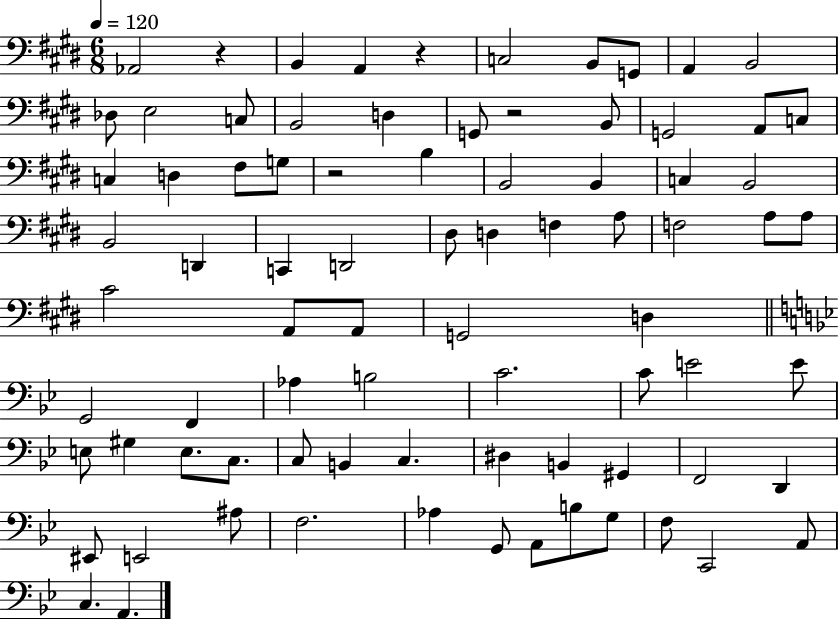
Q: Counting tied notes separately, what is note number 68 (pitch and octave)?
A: Ab3